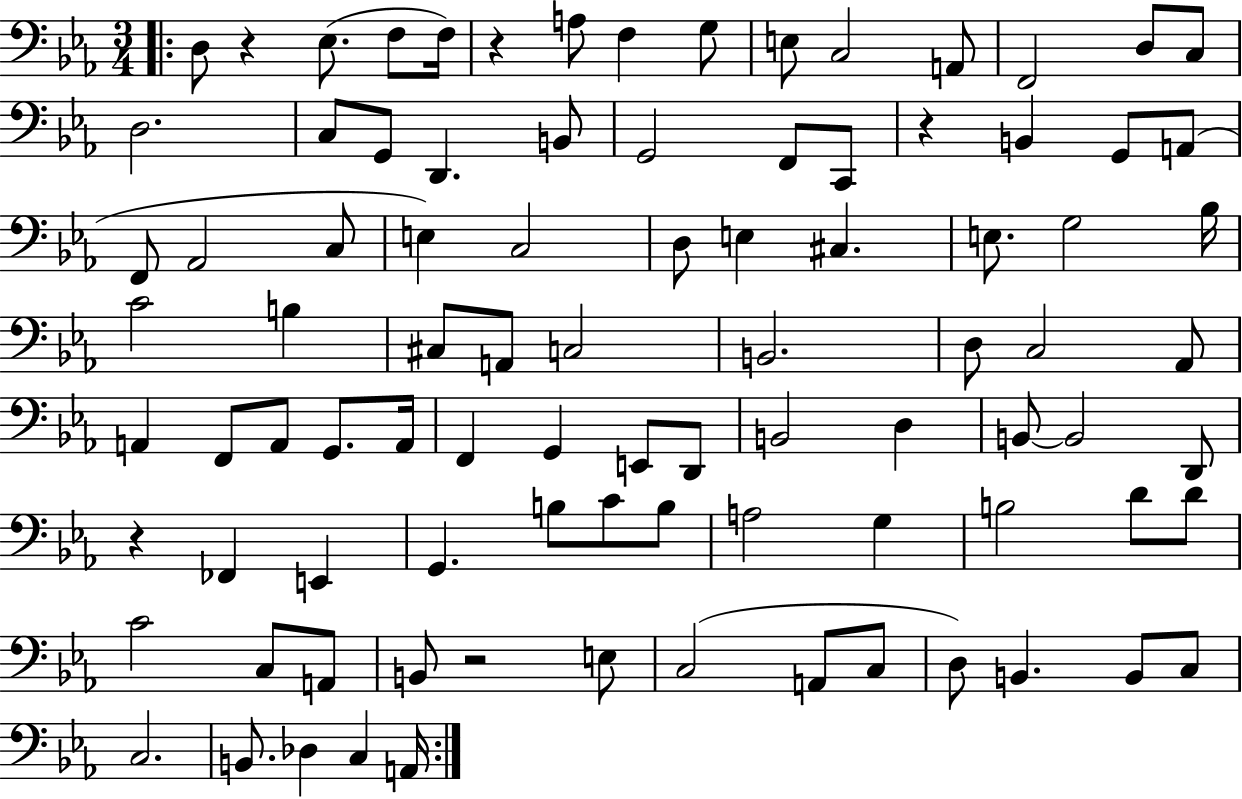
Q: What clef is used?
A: bass